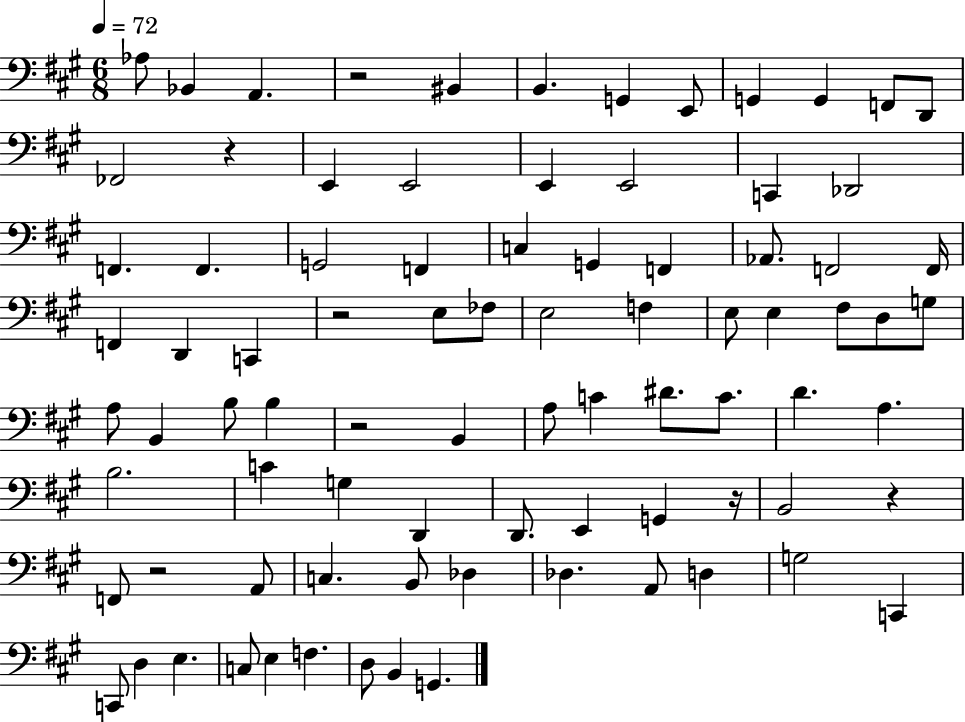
{
  \clef bass
  \numericTimeSignature
  \time 6/8
  \key a \major
  \tempo 4 = 72
  aes8 bes,4 a,4. | r2 bis,4 | b,4. g,4 e,8 | g,4 g,4 f,8 d,8 | \break fes,2 r4 | e,4 e,2 | e,4 e,2 | c,4 des,2 | \break f,4. f,4. | g,2 f,4 | c4 g,4 f,4 | aes,8. f,2 f,16 | \break f,4 d,4 c,4 | r2 e8 fes8 | e2 f4 | e8 e4 fis8 d8 g8 | \break a8 b,4 b8 b4 | r2 b,4 | a8 c'4 dis'8. c'8. | d'4. a4. | \break b2. | c'4 g4 d,4 | d,8. e,4 g,4 r16 | b,2 r4 | \break f,8 r2 a,8 | c4. b,8 des4 | des4. a,8 d4 | g2 c,4 | \break c,8 d4 e4. | c8 e4 f4. | d8 b,4 g,4. | \bar "|."
}